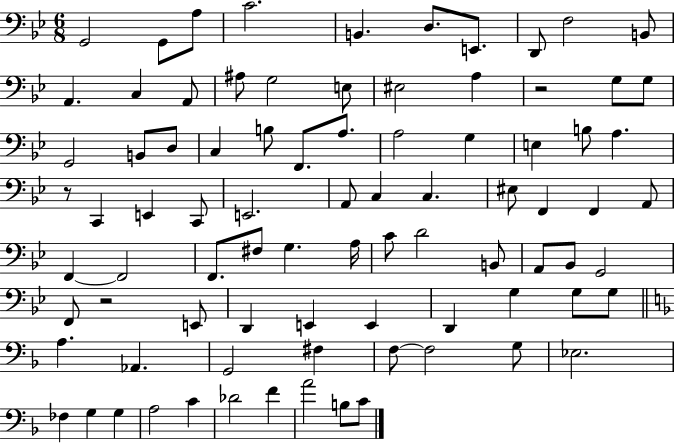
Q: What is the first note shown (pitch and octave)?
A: G2